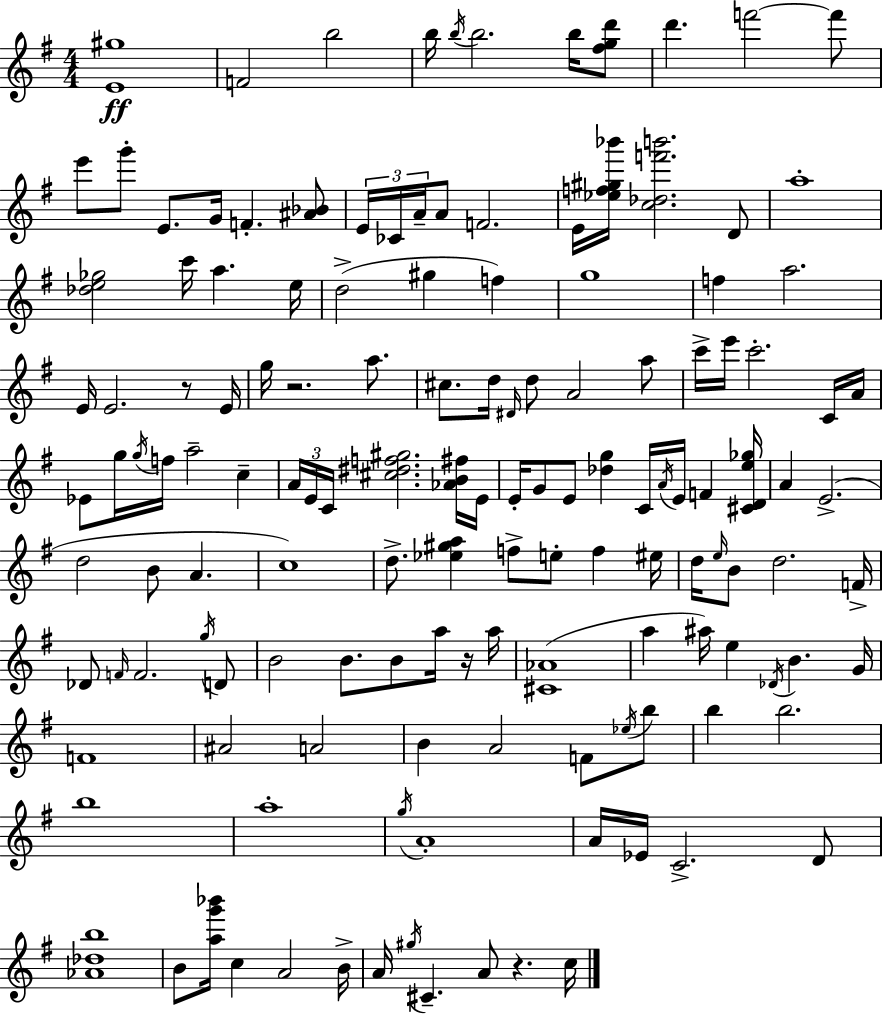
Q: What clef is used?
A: treble